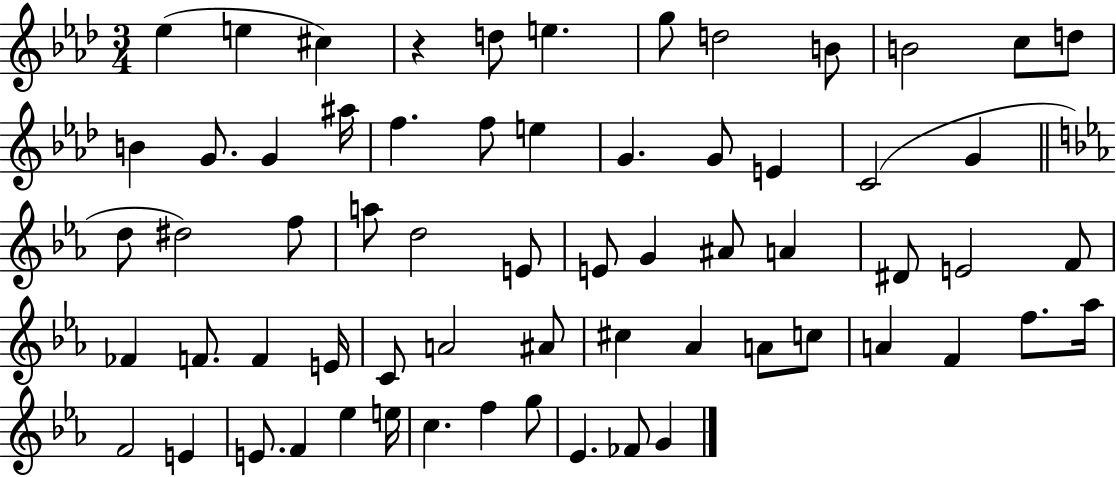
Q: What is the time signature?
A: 3/4